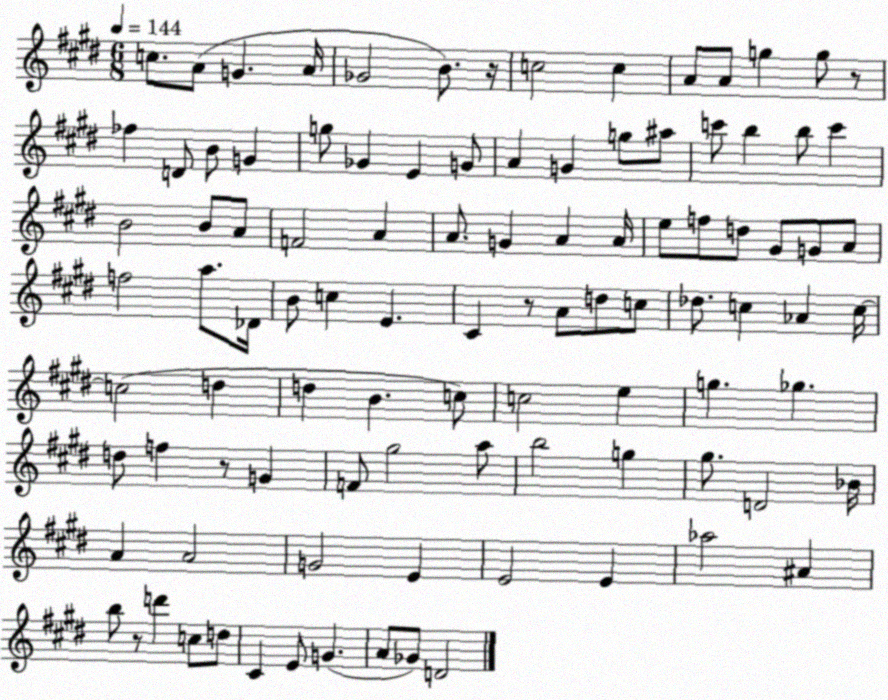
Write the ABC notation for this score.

X:1
T:
M:6/8
L:1/8
Q:1/4=144
K:E
=c3/2 (A =G3 A/2 | _G4 B3/2) z/2 | =c4 =c2 | A A =g2 =g z |
_f2 =D B =G2 | =g _G2 E2 =G | A2 =G2 =g ^a | =c' b2 b =c'2 |
B4 B A | =F4 A2 | A3/2 =G2 A2 A/2 | e =f =d G =G A |
=f4 a3/2 _D/2 | B =c2 E3 | C2 z A =d =c | _d3/2 =c2 _A2 =c/2- |
(=c4 =d2 | =d2 B3 =c) | =c4 e2 | =g3 _g3 |
=d =f2 z =G2 | =F g4 a | b4 =g2 | g3/2 =D4 _B/2 |
A2 A4 | =G4 E2 | E4 E2 | _a4 ^A2 |
b z =d'2 =c =d | C2 E (=G3 | A _G) =D4 |]